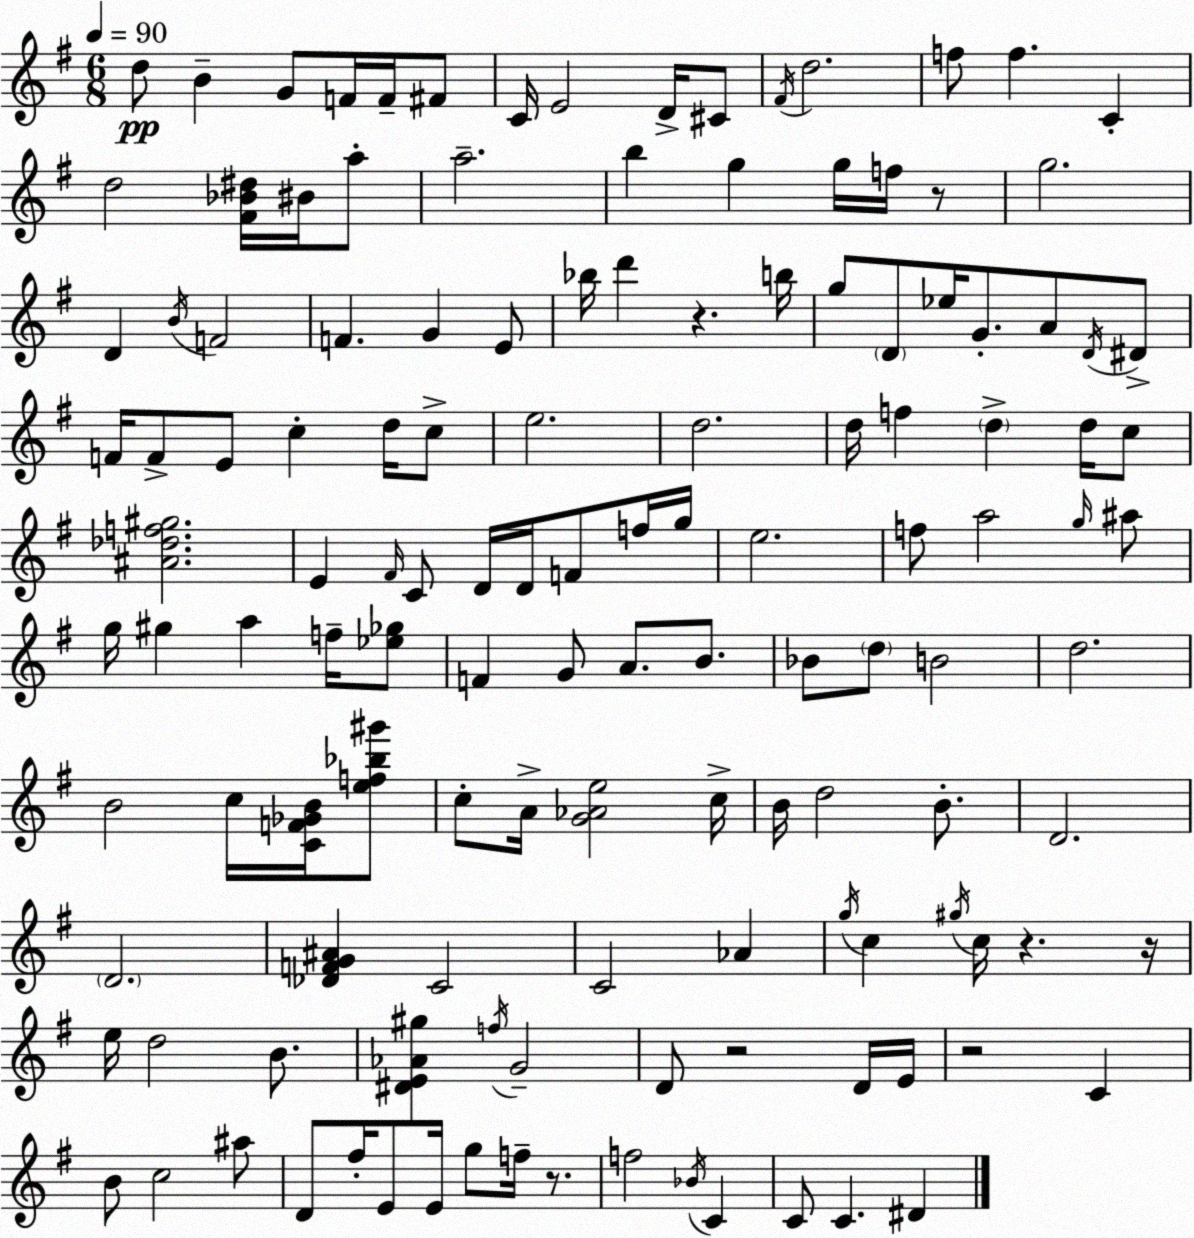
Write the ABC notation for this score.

X:1
T:
M:6/8
L:1/8
Q:1/4=90
K:Em
!pp!d !tenuto!B2 G =F/2 !tenuto!=F/2 ^F | C/2 E4 !accent!D/2 ^C | {/F/2} d6 | =f =f3 .C2 |
d4 [F_B^d]/2 ^B/2 .a | !tenuto!a6 | b2 g2 g/2 =f/2 z | g6 |
D2 {/B/2} =F4 | =F3 G2 E | _b/2 d'2 z3 =b/2 | g D _e/2 .G3/2 A {/D/2} !accent!^D |
=F/2 !accent!=F E .c2 d/2 !accent!c | e6 | d6 | d/2 =f2 !accent!d2 d/2 c |
[^A_d=f^g]6 | E2 {F/2} C D/2 D/2 =F =f/2 g/2 | e6 | =f a4 {g/2} ^a |
g/2 ^g2 a2 !tenuto!=f/2 [_e_g] | =F2 G A3/2 B3/2 | _B d =B4 | d6 |
B4 c/2 [C=F_GB]/2 [e=f_b^g'] | .c !accent!A/2 [G_Ae]4 !accent!c/2 | B/2 d4 .B3/2 | D6 |
D6 | [_D=FG^A]2 C4 | C4 _A2 | {/g/2} c2 {/^g/2} c/2 z3 z/2 |
e/2 d4 B3/2 | [^DE_A^g]2 {/=f/2} !tenuto!=G4 | D z4 D/2 E/2 | z4 C2 |
B c4 ^a | D .f/2 E E/2 g !tenuto!=f/2 z3/2 | =f4 {/_B/2} C2 | C C3 ^D2 |]